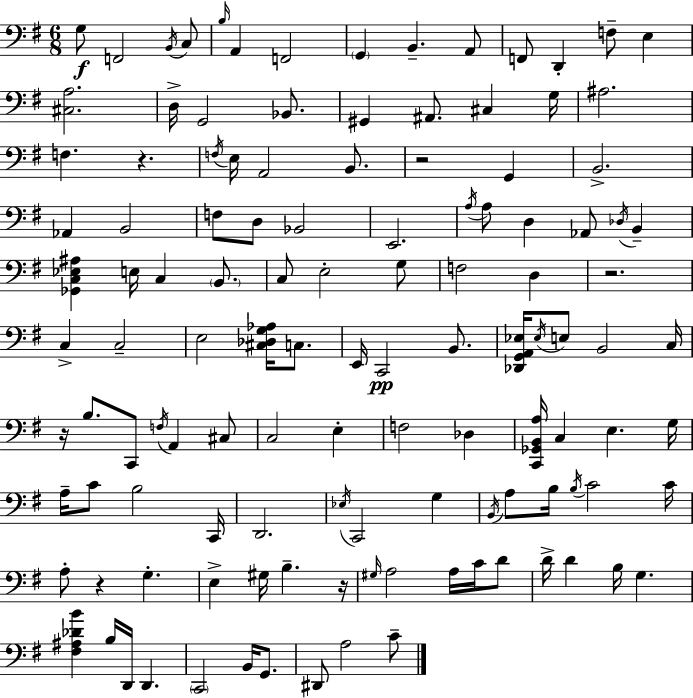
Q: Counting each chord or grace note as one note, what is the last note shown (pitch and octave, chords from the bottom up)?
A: C4